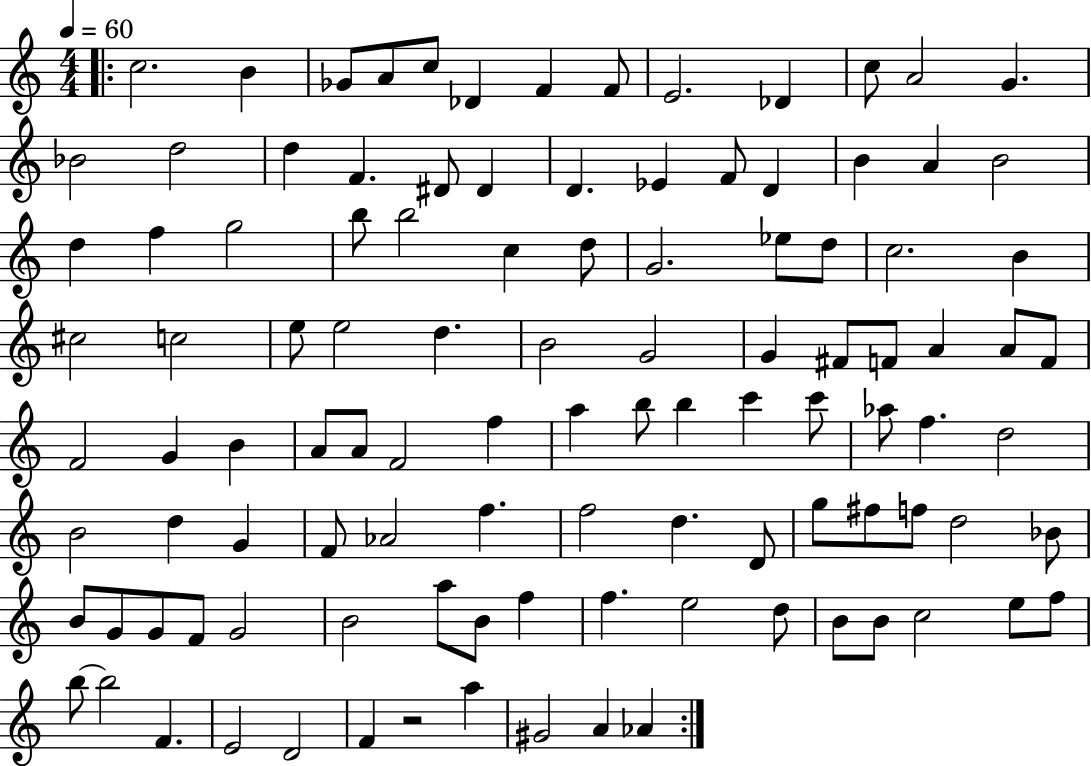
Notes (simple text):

C5/h. B4/q Gb4/e A4/e C5/e Db4/q F4/q F4/e E4/h. Db4/q C5/e A4/h G4/q. Bb4/h D5/h D5/q F4/q. D#4/e D#4/q D4/q. Eb4/q F4/e D4/q B4/q A4/q B4/h D5/q F5/q G5/h B5/e B5/h C5/q D5/e G4/h. Eb5/e D5/e C5/h. B4/q C#5/h C5/h E5/e E5/h D5/q. B4/h G4/h G4/q F#4/e F4/e A4/q A4/e F4/e F4/h G4/q B4/q A4/e A4/e F4/h F5/q A5/q B5/e B5/q C6/q C6/e Ab5/e F5/q. D5/h B4/h D5/q G4/q F4/e Ab4/h F5/q. F5/h D5/q. D4/e G5/e F#5/e F5/e D5/h Bb4/e B4/e G4/e G4/e F4/e G4/h B4/h A5/e B4/e F5/q F5/q. E5/h D5/e B4/e B4/e C5/h E5/e F5/e B5/e B5/h F4/q. E4/h D4/h F4/q R/h A5/q G#4/h A4/q Ab4/q